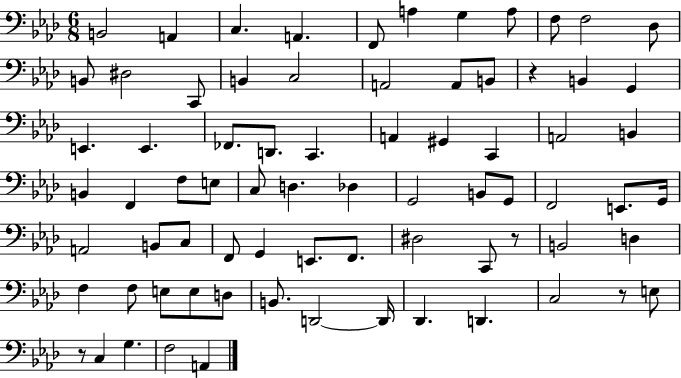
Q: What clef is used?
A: bass